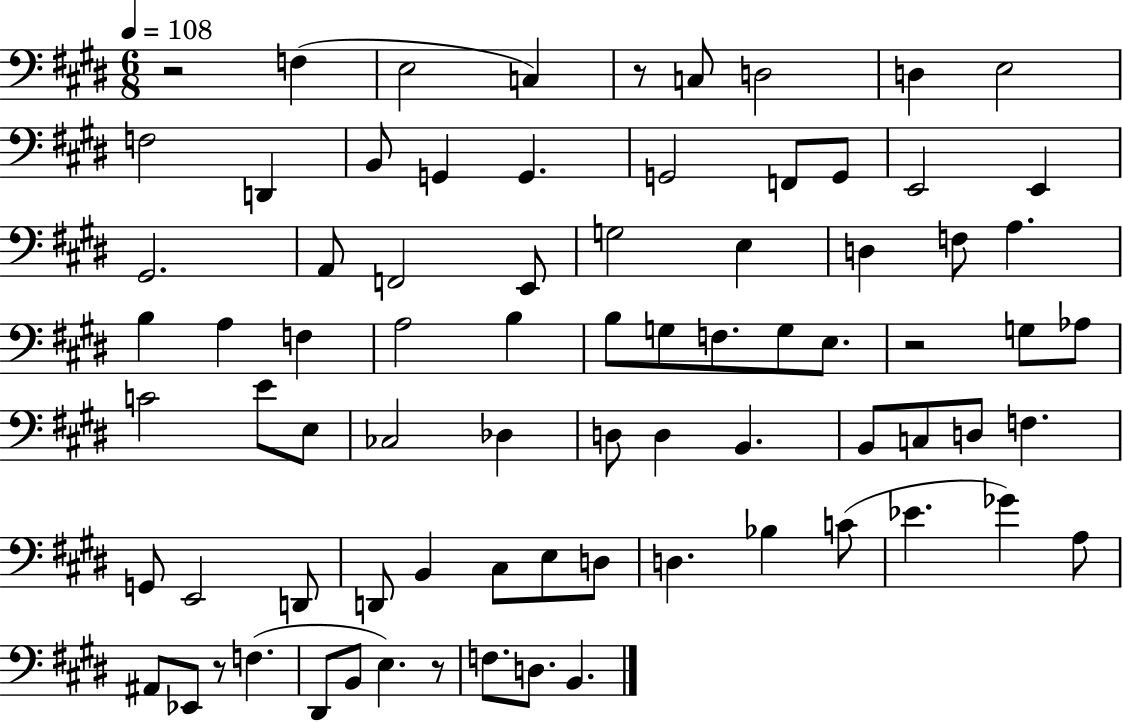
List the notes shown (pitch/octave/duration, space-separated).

R/h F3/q E3/h C3/q R/e C3/e D3/h D3/q E3/h F3/h D2/q B2/e G2/q G2/q. G2/h F2/e G2/e E2/h E2/q G#2/h. A2/e F2/h E2/e G3/h E3/q D3/q F3/e A3/q. B3/q A3/q F3/q A3/h B3/q B3/e G3/e F3/e. G3/e E3/e. R/h G3/e Ab3/e C4/h E4/e E3/e Cb3/h Db3/q D3/e D3/q B2/q. B2/e C3/e D3/e F3/q. G2/e E2/h D2/e D2/e B2/q C#3/e E3/e D3/e D3/q. Bb3/q C4/e Eb4/q. Gb4/q A3/e A#2/e Eb2/e R/e F3/q. D#2/e B2/e E3/q. R/e F3/e. D3/e. B2/q.